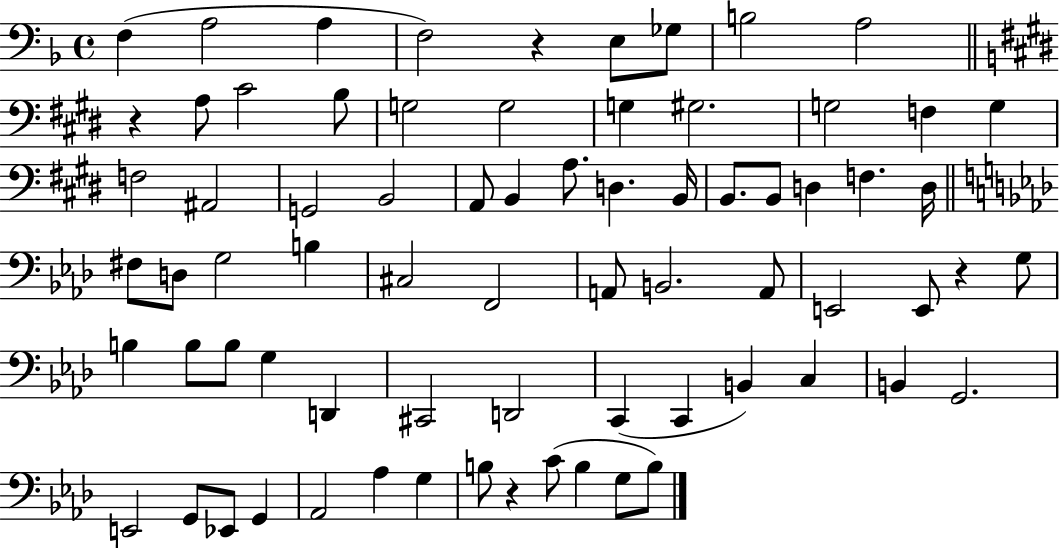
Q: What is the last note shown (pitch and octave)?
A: B3